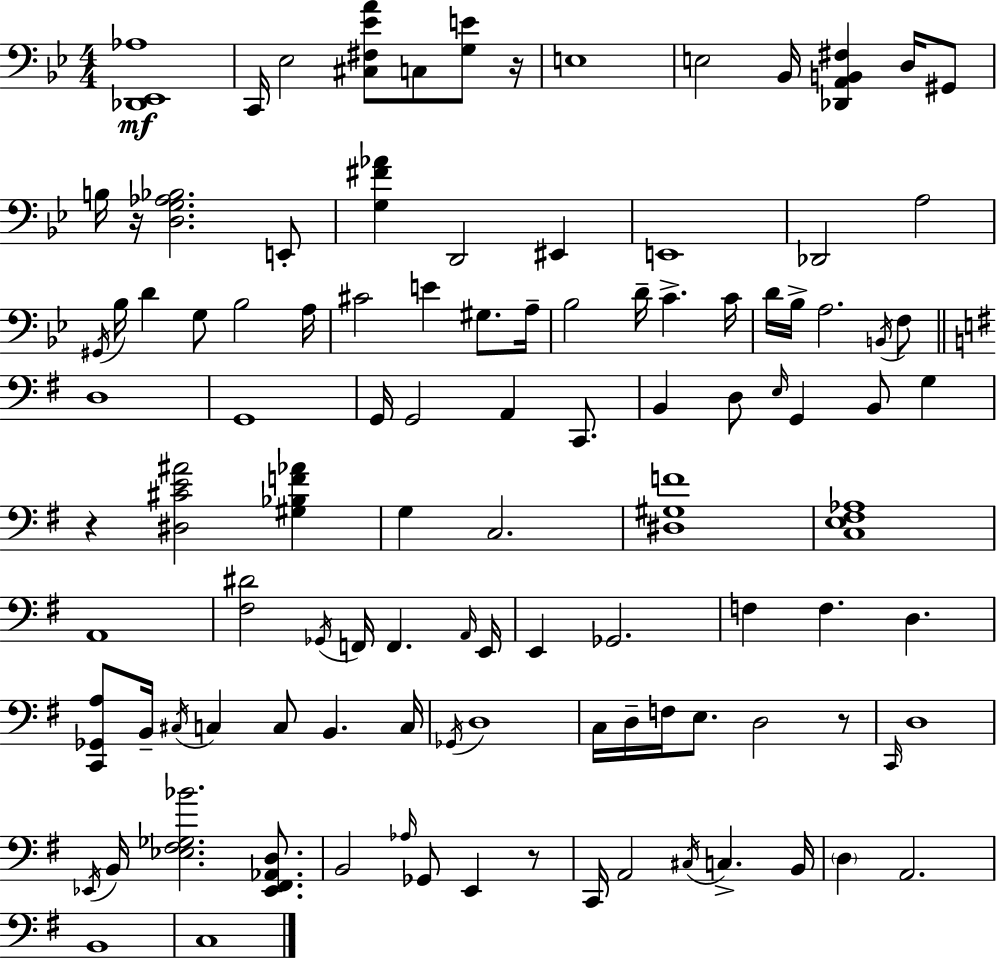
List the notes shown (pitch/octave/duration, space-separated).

[Db2,Eb2,Ab3]/w C2/s Eb3/h [C#3,F#3,Eb4,A4]/e C3/e [G3,E4]/e R/s E3/w E3/h Bb2/s [Db2,A2,B2,F#3]/q D3/s G#2/e B3/s R/s [D3,G3,Ab3,Bb3]/h. E2/e [G3,F#4,Ab4]/q D2/h E#2/q E2/w Db2/h A3/h {G#2/s} Bb3/s D4/q G3/e Bb3/h A3/s C#4/h E4/q G#3/e. A3/s Bb3/h D4/s C4/q. C4/s D4/s Bb3/s A3/h. {B2/s} F3/e D3/w G2/w G2/s G2/h A2/q C2/e. B2/q D3/e {E3/s} G2/q B2/e G3/q R/q [D#3,C#4,E4,A#4]/h [G#3,Bb3,F4,Ab4]/q G3/q C3/h. [D#3,G#3,F4]/w [C3,E3,F#3,Ab3]/w A2/w [F#3,D#4]/h {Gb2/s} F2/s F2/q. {A2/s} E2/s E2/q Gb2/h. F3/q F3/q. D3/q. [C2,Gb2,A3]/e B2/s {C#3/s} C3/q C3/e B2/q. C3/s {Gb2/s} D3/w C3/s D3/s F3/s E3/e. D3/h R/e {C2/s} D3/w {Eb2/s} B2/s [Eb3,F#3,Gb3,Bb4]/h. [Eb2,F#2,Ab2,D3]/e. B2/h {Ab3/s} Gb2/e E2/q R/e C2/s A2/h {C#3/s} C3/q. B2/s D3/q A2/h. B2/w C3/w